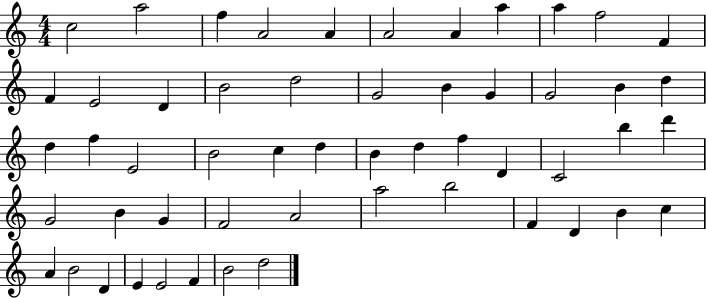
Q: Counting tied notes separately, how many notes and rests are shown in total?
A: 54